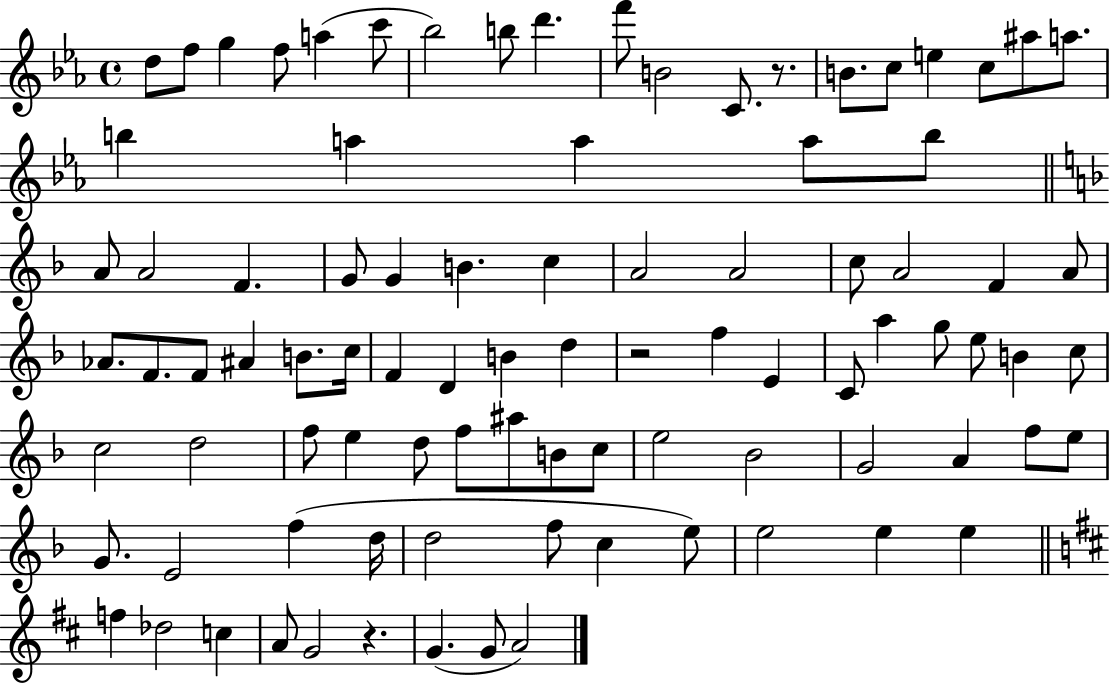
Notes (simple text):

D5/e F5/e G5/q F5/e A5/q C6/e Bb5/h B5/e D6/q. F6/e B4/h C4/e. R/e. B4/e. C5/e E5/q C5/e A#5/e A5/e. B5/q A5/q A5/q A5/e B5/e A4/e A4/h F4/q. G4/e G4/q B4/q. C5/q A4/h A4/h C5/e A4/h F4/q A4/e Ab4/e. F4/e. F4/e A#4/q B4/e. C5/s F4/q D4/q B4/q D5/q R/h F5/q E4/q C4/e A5/q G5/e E5/e B4/q C5/e C5/h D5/h F5/e E5/q D5/e F5/e A#5/e B4/e C5/e E5/h Bb4/h G4/h A4/q F5/e E5/e G4/e. E4/h F5/q D5/s D5/h F5/e C5/q E5/e E5/h E5/q E5/q F5/q Db5/h C5/q A4/e G4/h R/q. G4/q. G4/e A4/h